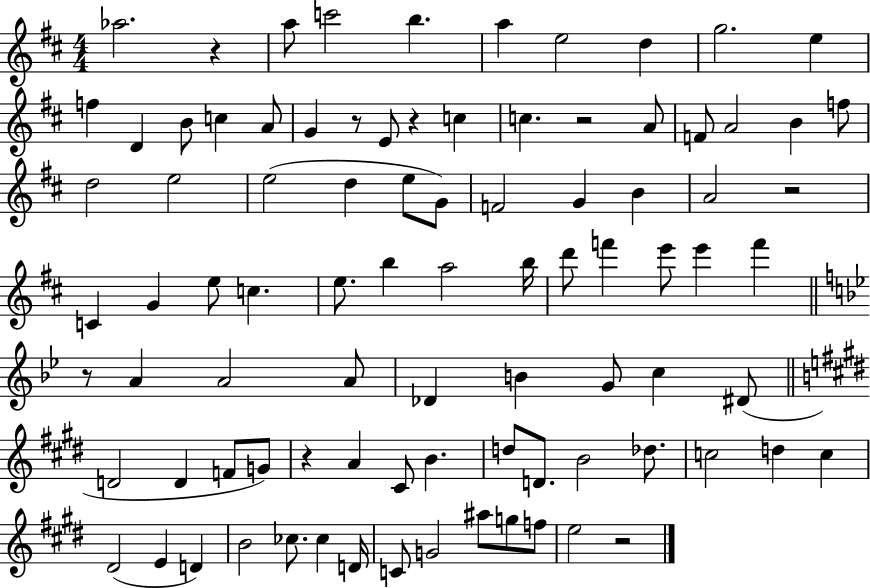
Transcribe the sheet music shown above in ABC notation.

X:1
T:
M:4/4
L:1/8
K:D
_a6 z2 | a =c'4 b3 | a2 e4 d2 | g6 e2 |
=f2 D2 B =c2 A | G2 z E z2 =c2 | =c3 z4 A | =F A4 B2 =f |
d4 e4 | (e4 d2 e G) | =F4 G2 B2 | A4 z4 |
=C2 G2 e =c3 | e3/2 b2 a4 b/2 | d' =f'2 e' e'2 =f'2 ||
K:Gm
z A2 A4 A | _D2 =B2 G c2 (^D ||
K:E
=D4 =D2 =F =G) | z2 A2 C B3 | =d =D3/2 B4 _d3/2 | =c4 =d2 =c2 |
(D4 E2 =D2) | B4 _c3/2 _c2 =D/2 | =C =G4 ^a =g =f | e4 z4 |]